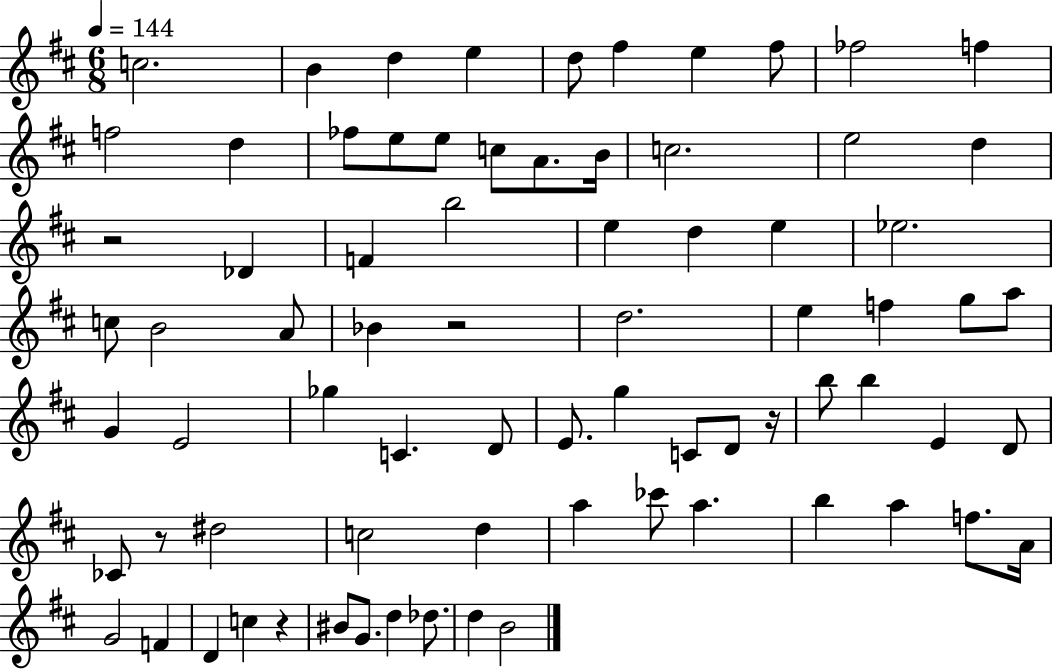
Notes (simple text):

C5/h. B4/q D5/q E5/q D5/e F#5/q E5/q F#5/e Fb5/h F5/q F5/h D5/q Fb5/e E5/e E5/e C5/e A4/e. B4/s C5/h. E5/h D5/q R/h Db4/q F4/q B5/h E5/q D5/q E5/q Eb5/h. C5/e B4/h A4/e Bb4/q R/h D5/h. E5/q F5/q G5/e A5/e G4/q E4/h Gb5/q C4/q. D4/e E4/e. G5/q C4/e D4/e R/s B5/e B5/q E4/q D4/e Cb4/e R/e D#5/h C5/h D5/q A5/q Cb6/e A5/q. B5/q A5/q F5/e. A4/s G4/h F4/q D4/q C5/q R/q B#4/e G4/e. D5/q Db5/e. D5/q B4/h